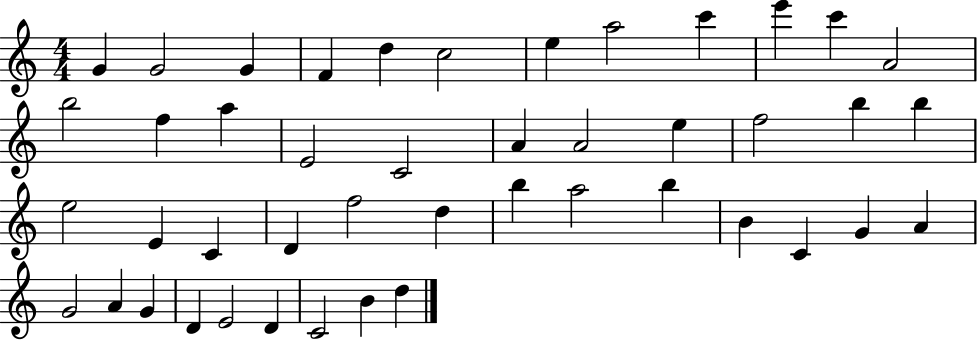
{
  \clef treble
  \numericTimeSignature
  \time 4/4
  \key c \major
  g'4 g'2 g'4 | f'4 d''4 c''2 | e''4 a''2 c'''4 | e'''4 c'''4 a'2 | \break b''2 f''4 a''4 | e'2 c'2 | a'4 a'2 e''4 | f''2 b''4 b''4 | \break e''2 e'4 c'4 | d'4 f''2 d''4 | b''4 a''2 b''4 | b'4 c'4 g'4 a'4 | \break g'2 a'4 g'4 | d'4 e'2 d'4 | c'2 b'4 d''4 | \bar "|."
}